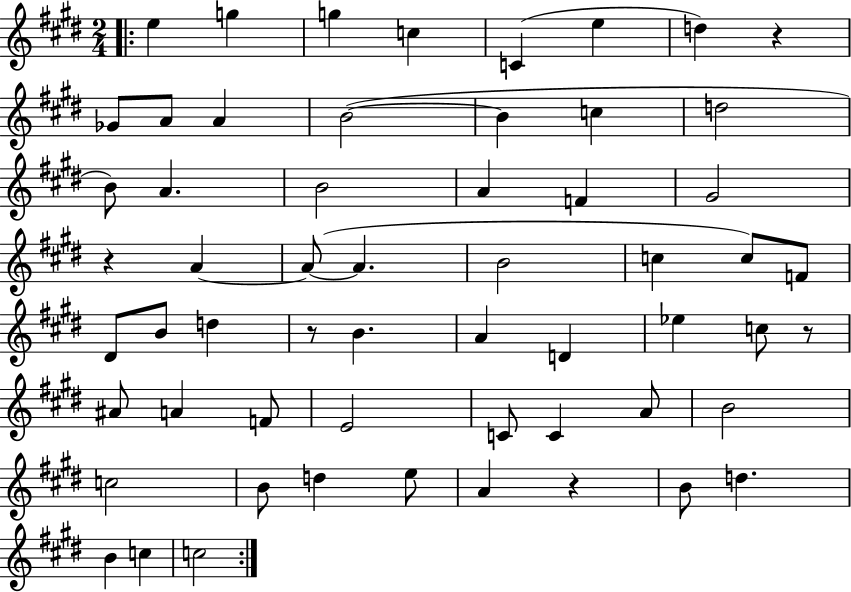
{
  \clef treble
  \numericTimeSignature
  \time 2/4
  \key e \major
  \repeat volta 2 { \bar ".|:" e''4 g''4 | g''4 c''4 | c'4( e''4 | d''4) r4 | \break ges'8 a'8 a'4 | b'2~( | b'4 c''4 | d''2 | \break b'8) a'4. | b'2 | a'4 f'4 | gis'2 | \break r4 a'4~ | a'8~( a'4. | b'2 | c''4 c''8) f'8 | \break dis'8 b'8 d''4 | r8 b'4. | a'4 d'4 | ees''4 c''8 r8 | \break ais'8 a'4 f'8 | e'2 | c'8 c'4 a'8 | b'2 | \break c''2 | b'8 d''4 e''8 | a'4 r4 | b'8 d''4. | \break b'4 c''4 | c''2 | }
}